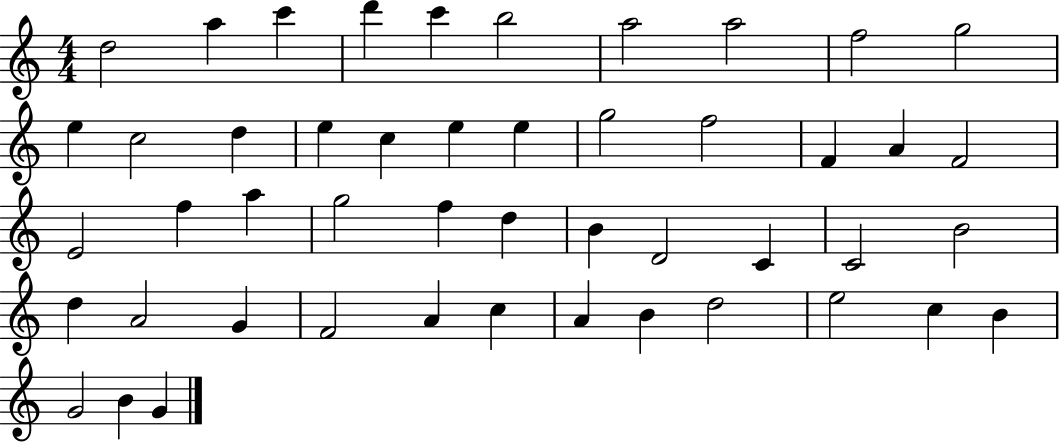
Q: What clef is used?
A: treble